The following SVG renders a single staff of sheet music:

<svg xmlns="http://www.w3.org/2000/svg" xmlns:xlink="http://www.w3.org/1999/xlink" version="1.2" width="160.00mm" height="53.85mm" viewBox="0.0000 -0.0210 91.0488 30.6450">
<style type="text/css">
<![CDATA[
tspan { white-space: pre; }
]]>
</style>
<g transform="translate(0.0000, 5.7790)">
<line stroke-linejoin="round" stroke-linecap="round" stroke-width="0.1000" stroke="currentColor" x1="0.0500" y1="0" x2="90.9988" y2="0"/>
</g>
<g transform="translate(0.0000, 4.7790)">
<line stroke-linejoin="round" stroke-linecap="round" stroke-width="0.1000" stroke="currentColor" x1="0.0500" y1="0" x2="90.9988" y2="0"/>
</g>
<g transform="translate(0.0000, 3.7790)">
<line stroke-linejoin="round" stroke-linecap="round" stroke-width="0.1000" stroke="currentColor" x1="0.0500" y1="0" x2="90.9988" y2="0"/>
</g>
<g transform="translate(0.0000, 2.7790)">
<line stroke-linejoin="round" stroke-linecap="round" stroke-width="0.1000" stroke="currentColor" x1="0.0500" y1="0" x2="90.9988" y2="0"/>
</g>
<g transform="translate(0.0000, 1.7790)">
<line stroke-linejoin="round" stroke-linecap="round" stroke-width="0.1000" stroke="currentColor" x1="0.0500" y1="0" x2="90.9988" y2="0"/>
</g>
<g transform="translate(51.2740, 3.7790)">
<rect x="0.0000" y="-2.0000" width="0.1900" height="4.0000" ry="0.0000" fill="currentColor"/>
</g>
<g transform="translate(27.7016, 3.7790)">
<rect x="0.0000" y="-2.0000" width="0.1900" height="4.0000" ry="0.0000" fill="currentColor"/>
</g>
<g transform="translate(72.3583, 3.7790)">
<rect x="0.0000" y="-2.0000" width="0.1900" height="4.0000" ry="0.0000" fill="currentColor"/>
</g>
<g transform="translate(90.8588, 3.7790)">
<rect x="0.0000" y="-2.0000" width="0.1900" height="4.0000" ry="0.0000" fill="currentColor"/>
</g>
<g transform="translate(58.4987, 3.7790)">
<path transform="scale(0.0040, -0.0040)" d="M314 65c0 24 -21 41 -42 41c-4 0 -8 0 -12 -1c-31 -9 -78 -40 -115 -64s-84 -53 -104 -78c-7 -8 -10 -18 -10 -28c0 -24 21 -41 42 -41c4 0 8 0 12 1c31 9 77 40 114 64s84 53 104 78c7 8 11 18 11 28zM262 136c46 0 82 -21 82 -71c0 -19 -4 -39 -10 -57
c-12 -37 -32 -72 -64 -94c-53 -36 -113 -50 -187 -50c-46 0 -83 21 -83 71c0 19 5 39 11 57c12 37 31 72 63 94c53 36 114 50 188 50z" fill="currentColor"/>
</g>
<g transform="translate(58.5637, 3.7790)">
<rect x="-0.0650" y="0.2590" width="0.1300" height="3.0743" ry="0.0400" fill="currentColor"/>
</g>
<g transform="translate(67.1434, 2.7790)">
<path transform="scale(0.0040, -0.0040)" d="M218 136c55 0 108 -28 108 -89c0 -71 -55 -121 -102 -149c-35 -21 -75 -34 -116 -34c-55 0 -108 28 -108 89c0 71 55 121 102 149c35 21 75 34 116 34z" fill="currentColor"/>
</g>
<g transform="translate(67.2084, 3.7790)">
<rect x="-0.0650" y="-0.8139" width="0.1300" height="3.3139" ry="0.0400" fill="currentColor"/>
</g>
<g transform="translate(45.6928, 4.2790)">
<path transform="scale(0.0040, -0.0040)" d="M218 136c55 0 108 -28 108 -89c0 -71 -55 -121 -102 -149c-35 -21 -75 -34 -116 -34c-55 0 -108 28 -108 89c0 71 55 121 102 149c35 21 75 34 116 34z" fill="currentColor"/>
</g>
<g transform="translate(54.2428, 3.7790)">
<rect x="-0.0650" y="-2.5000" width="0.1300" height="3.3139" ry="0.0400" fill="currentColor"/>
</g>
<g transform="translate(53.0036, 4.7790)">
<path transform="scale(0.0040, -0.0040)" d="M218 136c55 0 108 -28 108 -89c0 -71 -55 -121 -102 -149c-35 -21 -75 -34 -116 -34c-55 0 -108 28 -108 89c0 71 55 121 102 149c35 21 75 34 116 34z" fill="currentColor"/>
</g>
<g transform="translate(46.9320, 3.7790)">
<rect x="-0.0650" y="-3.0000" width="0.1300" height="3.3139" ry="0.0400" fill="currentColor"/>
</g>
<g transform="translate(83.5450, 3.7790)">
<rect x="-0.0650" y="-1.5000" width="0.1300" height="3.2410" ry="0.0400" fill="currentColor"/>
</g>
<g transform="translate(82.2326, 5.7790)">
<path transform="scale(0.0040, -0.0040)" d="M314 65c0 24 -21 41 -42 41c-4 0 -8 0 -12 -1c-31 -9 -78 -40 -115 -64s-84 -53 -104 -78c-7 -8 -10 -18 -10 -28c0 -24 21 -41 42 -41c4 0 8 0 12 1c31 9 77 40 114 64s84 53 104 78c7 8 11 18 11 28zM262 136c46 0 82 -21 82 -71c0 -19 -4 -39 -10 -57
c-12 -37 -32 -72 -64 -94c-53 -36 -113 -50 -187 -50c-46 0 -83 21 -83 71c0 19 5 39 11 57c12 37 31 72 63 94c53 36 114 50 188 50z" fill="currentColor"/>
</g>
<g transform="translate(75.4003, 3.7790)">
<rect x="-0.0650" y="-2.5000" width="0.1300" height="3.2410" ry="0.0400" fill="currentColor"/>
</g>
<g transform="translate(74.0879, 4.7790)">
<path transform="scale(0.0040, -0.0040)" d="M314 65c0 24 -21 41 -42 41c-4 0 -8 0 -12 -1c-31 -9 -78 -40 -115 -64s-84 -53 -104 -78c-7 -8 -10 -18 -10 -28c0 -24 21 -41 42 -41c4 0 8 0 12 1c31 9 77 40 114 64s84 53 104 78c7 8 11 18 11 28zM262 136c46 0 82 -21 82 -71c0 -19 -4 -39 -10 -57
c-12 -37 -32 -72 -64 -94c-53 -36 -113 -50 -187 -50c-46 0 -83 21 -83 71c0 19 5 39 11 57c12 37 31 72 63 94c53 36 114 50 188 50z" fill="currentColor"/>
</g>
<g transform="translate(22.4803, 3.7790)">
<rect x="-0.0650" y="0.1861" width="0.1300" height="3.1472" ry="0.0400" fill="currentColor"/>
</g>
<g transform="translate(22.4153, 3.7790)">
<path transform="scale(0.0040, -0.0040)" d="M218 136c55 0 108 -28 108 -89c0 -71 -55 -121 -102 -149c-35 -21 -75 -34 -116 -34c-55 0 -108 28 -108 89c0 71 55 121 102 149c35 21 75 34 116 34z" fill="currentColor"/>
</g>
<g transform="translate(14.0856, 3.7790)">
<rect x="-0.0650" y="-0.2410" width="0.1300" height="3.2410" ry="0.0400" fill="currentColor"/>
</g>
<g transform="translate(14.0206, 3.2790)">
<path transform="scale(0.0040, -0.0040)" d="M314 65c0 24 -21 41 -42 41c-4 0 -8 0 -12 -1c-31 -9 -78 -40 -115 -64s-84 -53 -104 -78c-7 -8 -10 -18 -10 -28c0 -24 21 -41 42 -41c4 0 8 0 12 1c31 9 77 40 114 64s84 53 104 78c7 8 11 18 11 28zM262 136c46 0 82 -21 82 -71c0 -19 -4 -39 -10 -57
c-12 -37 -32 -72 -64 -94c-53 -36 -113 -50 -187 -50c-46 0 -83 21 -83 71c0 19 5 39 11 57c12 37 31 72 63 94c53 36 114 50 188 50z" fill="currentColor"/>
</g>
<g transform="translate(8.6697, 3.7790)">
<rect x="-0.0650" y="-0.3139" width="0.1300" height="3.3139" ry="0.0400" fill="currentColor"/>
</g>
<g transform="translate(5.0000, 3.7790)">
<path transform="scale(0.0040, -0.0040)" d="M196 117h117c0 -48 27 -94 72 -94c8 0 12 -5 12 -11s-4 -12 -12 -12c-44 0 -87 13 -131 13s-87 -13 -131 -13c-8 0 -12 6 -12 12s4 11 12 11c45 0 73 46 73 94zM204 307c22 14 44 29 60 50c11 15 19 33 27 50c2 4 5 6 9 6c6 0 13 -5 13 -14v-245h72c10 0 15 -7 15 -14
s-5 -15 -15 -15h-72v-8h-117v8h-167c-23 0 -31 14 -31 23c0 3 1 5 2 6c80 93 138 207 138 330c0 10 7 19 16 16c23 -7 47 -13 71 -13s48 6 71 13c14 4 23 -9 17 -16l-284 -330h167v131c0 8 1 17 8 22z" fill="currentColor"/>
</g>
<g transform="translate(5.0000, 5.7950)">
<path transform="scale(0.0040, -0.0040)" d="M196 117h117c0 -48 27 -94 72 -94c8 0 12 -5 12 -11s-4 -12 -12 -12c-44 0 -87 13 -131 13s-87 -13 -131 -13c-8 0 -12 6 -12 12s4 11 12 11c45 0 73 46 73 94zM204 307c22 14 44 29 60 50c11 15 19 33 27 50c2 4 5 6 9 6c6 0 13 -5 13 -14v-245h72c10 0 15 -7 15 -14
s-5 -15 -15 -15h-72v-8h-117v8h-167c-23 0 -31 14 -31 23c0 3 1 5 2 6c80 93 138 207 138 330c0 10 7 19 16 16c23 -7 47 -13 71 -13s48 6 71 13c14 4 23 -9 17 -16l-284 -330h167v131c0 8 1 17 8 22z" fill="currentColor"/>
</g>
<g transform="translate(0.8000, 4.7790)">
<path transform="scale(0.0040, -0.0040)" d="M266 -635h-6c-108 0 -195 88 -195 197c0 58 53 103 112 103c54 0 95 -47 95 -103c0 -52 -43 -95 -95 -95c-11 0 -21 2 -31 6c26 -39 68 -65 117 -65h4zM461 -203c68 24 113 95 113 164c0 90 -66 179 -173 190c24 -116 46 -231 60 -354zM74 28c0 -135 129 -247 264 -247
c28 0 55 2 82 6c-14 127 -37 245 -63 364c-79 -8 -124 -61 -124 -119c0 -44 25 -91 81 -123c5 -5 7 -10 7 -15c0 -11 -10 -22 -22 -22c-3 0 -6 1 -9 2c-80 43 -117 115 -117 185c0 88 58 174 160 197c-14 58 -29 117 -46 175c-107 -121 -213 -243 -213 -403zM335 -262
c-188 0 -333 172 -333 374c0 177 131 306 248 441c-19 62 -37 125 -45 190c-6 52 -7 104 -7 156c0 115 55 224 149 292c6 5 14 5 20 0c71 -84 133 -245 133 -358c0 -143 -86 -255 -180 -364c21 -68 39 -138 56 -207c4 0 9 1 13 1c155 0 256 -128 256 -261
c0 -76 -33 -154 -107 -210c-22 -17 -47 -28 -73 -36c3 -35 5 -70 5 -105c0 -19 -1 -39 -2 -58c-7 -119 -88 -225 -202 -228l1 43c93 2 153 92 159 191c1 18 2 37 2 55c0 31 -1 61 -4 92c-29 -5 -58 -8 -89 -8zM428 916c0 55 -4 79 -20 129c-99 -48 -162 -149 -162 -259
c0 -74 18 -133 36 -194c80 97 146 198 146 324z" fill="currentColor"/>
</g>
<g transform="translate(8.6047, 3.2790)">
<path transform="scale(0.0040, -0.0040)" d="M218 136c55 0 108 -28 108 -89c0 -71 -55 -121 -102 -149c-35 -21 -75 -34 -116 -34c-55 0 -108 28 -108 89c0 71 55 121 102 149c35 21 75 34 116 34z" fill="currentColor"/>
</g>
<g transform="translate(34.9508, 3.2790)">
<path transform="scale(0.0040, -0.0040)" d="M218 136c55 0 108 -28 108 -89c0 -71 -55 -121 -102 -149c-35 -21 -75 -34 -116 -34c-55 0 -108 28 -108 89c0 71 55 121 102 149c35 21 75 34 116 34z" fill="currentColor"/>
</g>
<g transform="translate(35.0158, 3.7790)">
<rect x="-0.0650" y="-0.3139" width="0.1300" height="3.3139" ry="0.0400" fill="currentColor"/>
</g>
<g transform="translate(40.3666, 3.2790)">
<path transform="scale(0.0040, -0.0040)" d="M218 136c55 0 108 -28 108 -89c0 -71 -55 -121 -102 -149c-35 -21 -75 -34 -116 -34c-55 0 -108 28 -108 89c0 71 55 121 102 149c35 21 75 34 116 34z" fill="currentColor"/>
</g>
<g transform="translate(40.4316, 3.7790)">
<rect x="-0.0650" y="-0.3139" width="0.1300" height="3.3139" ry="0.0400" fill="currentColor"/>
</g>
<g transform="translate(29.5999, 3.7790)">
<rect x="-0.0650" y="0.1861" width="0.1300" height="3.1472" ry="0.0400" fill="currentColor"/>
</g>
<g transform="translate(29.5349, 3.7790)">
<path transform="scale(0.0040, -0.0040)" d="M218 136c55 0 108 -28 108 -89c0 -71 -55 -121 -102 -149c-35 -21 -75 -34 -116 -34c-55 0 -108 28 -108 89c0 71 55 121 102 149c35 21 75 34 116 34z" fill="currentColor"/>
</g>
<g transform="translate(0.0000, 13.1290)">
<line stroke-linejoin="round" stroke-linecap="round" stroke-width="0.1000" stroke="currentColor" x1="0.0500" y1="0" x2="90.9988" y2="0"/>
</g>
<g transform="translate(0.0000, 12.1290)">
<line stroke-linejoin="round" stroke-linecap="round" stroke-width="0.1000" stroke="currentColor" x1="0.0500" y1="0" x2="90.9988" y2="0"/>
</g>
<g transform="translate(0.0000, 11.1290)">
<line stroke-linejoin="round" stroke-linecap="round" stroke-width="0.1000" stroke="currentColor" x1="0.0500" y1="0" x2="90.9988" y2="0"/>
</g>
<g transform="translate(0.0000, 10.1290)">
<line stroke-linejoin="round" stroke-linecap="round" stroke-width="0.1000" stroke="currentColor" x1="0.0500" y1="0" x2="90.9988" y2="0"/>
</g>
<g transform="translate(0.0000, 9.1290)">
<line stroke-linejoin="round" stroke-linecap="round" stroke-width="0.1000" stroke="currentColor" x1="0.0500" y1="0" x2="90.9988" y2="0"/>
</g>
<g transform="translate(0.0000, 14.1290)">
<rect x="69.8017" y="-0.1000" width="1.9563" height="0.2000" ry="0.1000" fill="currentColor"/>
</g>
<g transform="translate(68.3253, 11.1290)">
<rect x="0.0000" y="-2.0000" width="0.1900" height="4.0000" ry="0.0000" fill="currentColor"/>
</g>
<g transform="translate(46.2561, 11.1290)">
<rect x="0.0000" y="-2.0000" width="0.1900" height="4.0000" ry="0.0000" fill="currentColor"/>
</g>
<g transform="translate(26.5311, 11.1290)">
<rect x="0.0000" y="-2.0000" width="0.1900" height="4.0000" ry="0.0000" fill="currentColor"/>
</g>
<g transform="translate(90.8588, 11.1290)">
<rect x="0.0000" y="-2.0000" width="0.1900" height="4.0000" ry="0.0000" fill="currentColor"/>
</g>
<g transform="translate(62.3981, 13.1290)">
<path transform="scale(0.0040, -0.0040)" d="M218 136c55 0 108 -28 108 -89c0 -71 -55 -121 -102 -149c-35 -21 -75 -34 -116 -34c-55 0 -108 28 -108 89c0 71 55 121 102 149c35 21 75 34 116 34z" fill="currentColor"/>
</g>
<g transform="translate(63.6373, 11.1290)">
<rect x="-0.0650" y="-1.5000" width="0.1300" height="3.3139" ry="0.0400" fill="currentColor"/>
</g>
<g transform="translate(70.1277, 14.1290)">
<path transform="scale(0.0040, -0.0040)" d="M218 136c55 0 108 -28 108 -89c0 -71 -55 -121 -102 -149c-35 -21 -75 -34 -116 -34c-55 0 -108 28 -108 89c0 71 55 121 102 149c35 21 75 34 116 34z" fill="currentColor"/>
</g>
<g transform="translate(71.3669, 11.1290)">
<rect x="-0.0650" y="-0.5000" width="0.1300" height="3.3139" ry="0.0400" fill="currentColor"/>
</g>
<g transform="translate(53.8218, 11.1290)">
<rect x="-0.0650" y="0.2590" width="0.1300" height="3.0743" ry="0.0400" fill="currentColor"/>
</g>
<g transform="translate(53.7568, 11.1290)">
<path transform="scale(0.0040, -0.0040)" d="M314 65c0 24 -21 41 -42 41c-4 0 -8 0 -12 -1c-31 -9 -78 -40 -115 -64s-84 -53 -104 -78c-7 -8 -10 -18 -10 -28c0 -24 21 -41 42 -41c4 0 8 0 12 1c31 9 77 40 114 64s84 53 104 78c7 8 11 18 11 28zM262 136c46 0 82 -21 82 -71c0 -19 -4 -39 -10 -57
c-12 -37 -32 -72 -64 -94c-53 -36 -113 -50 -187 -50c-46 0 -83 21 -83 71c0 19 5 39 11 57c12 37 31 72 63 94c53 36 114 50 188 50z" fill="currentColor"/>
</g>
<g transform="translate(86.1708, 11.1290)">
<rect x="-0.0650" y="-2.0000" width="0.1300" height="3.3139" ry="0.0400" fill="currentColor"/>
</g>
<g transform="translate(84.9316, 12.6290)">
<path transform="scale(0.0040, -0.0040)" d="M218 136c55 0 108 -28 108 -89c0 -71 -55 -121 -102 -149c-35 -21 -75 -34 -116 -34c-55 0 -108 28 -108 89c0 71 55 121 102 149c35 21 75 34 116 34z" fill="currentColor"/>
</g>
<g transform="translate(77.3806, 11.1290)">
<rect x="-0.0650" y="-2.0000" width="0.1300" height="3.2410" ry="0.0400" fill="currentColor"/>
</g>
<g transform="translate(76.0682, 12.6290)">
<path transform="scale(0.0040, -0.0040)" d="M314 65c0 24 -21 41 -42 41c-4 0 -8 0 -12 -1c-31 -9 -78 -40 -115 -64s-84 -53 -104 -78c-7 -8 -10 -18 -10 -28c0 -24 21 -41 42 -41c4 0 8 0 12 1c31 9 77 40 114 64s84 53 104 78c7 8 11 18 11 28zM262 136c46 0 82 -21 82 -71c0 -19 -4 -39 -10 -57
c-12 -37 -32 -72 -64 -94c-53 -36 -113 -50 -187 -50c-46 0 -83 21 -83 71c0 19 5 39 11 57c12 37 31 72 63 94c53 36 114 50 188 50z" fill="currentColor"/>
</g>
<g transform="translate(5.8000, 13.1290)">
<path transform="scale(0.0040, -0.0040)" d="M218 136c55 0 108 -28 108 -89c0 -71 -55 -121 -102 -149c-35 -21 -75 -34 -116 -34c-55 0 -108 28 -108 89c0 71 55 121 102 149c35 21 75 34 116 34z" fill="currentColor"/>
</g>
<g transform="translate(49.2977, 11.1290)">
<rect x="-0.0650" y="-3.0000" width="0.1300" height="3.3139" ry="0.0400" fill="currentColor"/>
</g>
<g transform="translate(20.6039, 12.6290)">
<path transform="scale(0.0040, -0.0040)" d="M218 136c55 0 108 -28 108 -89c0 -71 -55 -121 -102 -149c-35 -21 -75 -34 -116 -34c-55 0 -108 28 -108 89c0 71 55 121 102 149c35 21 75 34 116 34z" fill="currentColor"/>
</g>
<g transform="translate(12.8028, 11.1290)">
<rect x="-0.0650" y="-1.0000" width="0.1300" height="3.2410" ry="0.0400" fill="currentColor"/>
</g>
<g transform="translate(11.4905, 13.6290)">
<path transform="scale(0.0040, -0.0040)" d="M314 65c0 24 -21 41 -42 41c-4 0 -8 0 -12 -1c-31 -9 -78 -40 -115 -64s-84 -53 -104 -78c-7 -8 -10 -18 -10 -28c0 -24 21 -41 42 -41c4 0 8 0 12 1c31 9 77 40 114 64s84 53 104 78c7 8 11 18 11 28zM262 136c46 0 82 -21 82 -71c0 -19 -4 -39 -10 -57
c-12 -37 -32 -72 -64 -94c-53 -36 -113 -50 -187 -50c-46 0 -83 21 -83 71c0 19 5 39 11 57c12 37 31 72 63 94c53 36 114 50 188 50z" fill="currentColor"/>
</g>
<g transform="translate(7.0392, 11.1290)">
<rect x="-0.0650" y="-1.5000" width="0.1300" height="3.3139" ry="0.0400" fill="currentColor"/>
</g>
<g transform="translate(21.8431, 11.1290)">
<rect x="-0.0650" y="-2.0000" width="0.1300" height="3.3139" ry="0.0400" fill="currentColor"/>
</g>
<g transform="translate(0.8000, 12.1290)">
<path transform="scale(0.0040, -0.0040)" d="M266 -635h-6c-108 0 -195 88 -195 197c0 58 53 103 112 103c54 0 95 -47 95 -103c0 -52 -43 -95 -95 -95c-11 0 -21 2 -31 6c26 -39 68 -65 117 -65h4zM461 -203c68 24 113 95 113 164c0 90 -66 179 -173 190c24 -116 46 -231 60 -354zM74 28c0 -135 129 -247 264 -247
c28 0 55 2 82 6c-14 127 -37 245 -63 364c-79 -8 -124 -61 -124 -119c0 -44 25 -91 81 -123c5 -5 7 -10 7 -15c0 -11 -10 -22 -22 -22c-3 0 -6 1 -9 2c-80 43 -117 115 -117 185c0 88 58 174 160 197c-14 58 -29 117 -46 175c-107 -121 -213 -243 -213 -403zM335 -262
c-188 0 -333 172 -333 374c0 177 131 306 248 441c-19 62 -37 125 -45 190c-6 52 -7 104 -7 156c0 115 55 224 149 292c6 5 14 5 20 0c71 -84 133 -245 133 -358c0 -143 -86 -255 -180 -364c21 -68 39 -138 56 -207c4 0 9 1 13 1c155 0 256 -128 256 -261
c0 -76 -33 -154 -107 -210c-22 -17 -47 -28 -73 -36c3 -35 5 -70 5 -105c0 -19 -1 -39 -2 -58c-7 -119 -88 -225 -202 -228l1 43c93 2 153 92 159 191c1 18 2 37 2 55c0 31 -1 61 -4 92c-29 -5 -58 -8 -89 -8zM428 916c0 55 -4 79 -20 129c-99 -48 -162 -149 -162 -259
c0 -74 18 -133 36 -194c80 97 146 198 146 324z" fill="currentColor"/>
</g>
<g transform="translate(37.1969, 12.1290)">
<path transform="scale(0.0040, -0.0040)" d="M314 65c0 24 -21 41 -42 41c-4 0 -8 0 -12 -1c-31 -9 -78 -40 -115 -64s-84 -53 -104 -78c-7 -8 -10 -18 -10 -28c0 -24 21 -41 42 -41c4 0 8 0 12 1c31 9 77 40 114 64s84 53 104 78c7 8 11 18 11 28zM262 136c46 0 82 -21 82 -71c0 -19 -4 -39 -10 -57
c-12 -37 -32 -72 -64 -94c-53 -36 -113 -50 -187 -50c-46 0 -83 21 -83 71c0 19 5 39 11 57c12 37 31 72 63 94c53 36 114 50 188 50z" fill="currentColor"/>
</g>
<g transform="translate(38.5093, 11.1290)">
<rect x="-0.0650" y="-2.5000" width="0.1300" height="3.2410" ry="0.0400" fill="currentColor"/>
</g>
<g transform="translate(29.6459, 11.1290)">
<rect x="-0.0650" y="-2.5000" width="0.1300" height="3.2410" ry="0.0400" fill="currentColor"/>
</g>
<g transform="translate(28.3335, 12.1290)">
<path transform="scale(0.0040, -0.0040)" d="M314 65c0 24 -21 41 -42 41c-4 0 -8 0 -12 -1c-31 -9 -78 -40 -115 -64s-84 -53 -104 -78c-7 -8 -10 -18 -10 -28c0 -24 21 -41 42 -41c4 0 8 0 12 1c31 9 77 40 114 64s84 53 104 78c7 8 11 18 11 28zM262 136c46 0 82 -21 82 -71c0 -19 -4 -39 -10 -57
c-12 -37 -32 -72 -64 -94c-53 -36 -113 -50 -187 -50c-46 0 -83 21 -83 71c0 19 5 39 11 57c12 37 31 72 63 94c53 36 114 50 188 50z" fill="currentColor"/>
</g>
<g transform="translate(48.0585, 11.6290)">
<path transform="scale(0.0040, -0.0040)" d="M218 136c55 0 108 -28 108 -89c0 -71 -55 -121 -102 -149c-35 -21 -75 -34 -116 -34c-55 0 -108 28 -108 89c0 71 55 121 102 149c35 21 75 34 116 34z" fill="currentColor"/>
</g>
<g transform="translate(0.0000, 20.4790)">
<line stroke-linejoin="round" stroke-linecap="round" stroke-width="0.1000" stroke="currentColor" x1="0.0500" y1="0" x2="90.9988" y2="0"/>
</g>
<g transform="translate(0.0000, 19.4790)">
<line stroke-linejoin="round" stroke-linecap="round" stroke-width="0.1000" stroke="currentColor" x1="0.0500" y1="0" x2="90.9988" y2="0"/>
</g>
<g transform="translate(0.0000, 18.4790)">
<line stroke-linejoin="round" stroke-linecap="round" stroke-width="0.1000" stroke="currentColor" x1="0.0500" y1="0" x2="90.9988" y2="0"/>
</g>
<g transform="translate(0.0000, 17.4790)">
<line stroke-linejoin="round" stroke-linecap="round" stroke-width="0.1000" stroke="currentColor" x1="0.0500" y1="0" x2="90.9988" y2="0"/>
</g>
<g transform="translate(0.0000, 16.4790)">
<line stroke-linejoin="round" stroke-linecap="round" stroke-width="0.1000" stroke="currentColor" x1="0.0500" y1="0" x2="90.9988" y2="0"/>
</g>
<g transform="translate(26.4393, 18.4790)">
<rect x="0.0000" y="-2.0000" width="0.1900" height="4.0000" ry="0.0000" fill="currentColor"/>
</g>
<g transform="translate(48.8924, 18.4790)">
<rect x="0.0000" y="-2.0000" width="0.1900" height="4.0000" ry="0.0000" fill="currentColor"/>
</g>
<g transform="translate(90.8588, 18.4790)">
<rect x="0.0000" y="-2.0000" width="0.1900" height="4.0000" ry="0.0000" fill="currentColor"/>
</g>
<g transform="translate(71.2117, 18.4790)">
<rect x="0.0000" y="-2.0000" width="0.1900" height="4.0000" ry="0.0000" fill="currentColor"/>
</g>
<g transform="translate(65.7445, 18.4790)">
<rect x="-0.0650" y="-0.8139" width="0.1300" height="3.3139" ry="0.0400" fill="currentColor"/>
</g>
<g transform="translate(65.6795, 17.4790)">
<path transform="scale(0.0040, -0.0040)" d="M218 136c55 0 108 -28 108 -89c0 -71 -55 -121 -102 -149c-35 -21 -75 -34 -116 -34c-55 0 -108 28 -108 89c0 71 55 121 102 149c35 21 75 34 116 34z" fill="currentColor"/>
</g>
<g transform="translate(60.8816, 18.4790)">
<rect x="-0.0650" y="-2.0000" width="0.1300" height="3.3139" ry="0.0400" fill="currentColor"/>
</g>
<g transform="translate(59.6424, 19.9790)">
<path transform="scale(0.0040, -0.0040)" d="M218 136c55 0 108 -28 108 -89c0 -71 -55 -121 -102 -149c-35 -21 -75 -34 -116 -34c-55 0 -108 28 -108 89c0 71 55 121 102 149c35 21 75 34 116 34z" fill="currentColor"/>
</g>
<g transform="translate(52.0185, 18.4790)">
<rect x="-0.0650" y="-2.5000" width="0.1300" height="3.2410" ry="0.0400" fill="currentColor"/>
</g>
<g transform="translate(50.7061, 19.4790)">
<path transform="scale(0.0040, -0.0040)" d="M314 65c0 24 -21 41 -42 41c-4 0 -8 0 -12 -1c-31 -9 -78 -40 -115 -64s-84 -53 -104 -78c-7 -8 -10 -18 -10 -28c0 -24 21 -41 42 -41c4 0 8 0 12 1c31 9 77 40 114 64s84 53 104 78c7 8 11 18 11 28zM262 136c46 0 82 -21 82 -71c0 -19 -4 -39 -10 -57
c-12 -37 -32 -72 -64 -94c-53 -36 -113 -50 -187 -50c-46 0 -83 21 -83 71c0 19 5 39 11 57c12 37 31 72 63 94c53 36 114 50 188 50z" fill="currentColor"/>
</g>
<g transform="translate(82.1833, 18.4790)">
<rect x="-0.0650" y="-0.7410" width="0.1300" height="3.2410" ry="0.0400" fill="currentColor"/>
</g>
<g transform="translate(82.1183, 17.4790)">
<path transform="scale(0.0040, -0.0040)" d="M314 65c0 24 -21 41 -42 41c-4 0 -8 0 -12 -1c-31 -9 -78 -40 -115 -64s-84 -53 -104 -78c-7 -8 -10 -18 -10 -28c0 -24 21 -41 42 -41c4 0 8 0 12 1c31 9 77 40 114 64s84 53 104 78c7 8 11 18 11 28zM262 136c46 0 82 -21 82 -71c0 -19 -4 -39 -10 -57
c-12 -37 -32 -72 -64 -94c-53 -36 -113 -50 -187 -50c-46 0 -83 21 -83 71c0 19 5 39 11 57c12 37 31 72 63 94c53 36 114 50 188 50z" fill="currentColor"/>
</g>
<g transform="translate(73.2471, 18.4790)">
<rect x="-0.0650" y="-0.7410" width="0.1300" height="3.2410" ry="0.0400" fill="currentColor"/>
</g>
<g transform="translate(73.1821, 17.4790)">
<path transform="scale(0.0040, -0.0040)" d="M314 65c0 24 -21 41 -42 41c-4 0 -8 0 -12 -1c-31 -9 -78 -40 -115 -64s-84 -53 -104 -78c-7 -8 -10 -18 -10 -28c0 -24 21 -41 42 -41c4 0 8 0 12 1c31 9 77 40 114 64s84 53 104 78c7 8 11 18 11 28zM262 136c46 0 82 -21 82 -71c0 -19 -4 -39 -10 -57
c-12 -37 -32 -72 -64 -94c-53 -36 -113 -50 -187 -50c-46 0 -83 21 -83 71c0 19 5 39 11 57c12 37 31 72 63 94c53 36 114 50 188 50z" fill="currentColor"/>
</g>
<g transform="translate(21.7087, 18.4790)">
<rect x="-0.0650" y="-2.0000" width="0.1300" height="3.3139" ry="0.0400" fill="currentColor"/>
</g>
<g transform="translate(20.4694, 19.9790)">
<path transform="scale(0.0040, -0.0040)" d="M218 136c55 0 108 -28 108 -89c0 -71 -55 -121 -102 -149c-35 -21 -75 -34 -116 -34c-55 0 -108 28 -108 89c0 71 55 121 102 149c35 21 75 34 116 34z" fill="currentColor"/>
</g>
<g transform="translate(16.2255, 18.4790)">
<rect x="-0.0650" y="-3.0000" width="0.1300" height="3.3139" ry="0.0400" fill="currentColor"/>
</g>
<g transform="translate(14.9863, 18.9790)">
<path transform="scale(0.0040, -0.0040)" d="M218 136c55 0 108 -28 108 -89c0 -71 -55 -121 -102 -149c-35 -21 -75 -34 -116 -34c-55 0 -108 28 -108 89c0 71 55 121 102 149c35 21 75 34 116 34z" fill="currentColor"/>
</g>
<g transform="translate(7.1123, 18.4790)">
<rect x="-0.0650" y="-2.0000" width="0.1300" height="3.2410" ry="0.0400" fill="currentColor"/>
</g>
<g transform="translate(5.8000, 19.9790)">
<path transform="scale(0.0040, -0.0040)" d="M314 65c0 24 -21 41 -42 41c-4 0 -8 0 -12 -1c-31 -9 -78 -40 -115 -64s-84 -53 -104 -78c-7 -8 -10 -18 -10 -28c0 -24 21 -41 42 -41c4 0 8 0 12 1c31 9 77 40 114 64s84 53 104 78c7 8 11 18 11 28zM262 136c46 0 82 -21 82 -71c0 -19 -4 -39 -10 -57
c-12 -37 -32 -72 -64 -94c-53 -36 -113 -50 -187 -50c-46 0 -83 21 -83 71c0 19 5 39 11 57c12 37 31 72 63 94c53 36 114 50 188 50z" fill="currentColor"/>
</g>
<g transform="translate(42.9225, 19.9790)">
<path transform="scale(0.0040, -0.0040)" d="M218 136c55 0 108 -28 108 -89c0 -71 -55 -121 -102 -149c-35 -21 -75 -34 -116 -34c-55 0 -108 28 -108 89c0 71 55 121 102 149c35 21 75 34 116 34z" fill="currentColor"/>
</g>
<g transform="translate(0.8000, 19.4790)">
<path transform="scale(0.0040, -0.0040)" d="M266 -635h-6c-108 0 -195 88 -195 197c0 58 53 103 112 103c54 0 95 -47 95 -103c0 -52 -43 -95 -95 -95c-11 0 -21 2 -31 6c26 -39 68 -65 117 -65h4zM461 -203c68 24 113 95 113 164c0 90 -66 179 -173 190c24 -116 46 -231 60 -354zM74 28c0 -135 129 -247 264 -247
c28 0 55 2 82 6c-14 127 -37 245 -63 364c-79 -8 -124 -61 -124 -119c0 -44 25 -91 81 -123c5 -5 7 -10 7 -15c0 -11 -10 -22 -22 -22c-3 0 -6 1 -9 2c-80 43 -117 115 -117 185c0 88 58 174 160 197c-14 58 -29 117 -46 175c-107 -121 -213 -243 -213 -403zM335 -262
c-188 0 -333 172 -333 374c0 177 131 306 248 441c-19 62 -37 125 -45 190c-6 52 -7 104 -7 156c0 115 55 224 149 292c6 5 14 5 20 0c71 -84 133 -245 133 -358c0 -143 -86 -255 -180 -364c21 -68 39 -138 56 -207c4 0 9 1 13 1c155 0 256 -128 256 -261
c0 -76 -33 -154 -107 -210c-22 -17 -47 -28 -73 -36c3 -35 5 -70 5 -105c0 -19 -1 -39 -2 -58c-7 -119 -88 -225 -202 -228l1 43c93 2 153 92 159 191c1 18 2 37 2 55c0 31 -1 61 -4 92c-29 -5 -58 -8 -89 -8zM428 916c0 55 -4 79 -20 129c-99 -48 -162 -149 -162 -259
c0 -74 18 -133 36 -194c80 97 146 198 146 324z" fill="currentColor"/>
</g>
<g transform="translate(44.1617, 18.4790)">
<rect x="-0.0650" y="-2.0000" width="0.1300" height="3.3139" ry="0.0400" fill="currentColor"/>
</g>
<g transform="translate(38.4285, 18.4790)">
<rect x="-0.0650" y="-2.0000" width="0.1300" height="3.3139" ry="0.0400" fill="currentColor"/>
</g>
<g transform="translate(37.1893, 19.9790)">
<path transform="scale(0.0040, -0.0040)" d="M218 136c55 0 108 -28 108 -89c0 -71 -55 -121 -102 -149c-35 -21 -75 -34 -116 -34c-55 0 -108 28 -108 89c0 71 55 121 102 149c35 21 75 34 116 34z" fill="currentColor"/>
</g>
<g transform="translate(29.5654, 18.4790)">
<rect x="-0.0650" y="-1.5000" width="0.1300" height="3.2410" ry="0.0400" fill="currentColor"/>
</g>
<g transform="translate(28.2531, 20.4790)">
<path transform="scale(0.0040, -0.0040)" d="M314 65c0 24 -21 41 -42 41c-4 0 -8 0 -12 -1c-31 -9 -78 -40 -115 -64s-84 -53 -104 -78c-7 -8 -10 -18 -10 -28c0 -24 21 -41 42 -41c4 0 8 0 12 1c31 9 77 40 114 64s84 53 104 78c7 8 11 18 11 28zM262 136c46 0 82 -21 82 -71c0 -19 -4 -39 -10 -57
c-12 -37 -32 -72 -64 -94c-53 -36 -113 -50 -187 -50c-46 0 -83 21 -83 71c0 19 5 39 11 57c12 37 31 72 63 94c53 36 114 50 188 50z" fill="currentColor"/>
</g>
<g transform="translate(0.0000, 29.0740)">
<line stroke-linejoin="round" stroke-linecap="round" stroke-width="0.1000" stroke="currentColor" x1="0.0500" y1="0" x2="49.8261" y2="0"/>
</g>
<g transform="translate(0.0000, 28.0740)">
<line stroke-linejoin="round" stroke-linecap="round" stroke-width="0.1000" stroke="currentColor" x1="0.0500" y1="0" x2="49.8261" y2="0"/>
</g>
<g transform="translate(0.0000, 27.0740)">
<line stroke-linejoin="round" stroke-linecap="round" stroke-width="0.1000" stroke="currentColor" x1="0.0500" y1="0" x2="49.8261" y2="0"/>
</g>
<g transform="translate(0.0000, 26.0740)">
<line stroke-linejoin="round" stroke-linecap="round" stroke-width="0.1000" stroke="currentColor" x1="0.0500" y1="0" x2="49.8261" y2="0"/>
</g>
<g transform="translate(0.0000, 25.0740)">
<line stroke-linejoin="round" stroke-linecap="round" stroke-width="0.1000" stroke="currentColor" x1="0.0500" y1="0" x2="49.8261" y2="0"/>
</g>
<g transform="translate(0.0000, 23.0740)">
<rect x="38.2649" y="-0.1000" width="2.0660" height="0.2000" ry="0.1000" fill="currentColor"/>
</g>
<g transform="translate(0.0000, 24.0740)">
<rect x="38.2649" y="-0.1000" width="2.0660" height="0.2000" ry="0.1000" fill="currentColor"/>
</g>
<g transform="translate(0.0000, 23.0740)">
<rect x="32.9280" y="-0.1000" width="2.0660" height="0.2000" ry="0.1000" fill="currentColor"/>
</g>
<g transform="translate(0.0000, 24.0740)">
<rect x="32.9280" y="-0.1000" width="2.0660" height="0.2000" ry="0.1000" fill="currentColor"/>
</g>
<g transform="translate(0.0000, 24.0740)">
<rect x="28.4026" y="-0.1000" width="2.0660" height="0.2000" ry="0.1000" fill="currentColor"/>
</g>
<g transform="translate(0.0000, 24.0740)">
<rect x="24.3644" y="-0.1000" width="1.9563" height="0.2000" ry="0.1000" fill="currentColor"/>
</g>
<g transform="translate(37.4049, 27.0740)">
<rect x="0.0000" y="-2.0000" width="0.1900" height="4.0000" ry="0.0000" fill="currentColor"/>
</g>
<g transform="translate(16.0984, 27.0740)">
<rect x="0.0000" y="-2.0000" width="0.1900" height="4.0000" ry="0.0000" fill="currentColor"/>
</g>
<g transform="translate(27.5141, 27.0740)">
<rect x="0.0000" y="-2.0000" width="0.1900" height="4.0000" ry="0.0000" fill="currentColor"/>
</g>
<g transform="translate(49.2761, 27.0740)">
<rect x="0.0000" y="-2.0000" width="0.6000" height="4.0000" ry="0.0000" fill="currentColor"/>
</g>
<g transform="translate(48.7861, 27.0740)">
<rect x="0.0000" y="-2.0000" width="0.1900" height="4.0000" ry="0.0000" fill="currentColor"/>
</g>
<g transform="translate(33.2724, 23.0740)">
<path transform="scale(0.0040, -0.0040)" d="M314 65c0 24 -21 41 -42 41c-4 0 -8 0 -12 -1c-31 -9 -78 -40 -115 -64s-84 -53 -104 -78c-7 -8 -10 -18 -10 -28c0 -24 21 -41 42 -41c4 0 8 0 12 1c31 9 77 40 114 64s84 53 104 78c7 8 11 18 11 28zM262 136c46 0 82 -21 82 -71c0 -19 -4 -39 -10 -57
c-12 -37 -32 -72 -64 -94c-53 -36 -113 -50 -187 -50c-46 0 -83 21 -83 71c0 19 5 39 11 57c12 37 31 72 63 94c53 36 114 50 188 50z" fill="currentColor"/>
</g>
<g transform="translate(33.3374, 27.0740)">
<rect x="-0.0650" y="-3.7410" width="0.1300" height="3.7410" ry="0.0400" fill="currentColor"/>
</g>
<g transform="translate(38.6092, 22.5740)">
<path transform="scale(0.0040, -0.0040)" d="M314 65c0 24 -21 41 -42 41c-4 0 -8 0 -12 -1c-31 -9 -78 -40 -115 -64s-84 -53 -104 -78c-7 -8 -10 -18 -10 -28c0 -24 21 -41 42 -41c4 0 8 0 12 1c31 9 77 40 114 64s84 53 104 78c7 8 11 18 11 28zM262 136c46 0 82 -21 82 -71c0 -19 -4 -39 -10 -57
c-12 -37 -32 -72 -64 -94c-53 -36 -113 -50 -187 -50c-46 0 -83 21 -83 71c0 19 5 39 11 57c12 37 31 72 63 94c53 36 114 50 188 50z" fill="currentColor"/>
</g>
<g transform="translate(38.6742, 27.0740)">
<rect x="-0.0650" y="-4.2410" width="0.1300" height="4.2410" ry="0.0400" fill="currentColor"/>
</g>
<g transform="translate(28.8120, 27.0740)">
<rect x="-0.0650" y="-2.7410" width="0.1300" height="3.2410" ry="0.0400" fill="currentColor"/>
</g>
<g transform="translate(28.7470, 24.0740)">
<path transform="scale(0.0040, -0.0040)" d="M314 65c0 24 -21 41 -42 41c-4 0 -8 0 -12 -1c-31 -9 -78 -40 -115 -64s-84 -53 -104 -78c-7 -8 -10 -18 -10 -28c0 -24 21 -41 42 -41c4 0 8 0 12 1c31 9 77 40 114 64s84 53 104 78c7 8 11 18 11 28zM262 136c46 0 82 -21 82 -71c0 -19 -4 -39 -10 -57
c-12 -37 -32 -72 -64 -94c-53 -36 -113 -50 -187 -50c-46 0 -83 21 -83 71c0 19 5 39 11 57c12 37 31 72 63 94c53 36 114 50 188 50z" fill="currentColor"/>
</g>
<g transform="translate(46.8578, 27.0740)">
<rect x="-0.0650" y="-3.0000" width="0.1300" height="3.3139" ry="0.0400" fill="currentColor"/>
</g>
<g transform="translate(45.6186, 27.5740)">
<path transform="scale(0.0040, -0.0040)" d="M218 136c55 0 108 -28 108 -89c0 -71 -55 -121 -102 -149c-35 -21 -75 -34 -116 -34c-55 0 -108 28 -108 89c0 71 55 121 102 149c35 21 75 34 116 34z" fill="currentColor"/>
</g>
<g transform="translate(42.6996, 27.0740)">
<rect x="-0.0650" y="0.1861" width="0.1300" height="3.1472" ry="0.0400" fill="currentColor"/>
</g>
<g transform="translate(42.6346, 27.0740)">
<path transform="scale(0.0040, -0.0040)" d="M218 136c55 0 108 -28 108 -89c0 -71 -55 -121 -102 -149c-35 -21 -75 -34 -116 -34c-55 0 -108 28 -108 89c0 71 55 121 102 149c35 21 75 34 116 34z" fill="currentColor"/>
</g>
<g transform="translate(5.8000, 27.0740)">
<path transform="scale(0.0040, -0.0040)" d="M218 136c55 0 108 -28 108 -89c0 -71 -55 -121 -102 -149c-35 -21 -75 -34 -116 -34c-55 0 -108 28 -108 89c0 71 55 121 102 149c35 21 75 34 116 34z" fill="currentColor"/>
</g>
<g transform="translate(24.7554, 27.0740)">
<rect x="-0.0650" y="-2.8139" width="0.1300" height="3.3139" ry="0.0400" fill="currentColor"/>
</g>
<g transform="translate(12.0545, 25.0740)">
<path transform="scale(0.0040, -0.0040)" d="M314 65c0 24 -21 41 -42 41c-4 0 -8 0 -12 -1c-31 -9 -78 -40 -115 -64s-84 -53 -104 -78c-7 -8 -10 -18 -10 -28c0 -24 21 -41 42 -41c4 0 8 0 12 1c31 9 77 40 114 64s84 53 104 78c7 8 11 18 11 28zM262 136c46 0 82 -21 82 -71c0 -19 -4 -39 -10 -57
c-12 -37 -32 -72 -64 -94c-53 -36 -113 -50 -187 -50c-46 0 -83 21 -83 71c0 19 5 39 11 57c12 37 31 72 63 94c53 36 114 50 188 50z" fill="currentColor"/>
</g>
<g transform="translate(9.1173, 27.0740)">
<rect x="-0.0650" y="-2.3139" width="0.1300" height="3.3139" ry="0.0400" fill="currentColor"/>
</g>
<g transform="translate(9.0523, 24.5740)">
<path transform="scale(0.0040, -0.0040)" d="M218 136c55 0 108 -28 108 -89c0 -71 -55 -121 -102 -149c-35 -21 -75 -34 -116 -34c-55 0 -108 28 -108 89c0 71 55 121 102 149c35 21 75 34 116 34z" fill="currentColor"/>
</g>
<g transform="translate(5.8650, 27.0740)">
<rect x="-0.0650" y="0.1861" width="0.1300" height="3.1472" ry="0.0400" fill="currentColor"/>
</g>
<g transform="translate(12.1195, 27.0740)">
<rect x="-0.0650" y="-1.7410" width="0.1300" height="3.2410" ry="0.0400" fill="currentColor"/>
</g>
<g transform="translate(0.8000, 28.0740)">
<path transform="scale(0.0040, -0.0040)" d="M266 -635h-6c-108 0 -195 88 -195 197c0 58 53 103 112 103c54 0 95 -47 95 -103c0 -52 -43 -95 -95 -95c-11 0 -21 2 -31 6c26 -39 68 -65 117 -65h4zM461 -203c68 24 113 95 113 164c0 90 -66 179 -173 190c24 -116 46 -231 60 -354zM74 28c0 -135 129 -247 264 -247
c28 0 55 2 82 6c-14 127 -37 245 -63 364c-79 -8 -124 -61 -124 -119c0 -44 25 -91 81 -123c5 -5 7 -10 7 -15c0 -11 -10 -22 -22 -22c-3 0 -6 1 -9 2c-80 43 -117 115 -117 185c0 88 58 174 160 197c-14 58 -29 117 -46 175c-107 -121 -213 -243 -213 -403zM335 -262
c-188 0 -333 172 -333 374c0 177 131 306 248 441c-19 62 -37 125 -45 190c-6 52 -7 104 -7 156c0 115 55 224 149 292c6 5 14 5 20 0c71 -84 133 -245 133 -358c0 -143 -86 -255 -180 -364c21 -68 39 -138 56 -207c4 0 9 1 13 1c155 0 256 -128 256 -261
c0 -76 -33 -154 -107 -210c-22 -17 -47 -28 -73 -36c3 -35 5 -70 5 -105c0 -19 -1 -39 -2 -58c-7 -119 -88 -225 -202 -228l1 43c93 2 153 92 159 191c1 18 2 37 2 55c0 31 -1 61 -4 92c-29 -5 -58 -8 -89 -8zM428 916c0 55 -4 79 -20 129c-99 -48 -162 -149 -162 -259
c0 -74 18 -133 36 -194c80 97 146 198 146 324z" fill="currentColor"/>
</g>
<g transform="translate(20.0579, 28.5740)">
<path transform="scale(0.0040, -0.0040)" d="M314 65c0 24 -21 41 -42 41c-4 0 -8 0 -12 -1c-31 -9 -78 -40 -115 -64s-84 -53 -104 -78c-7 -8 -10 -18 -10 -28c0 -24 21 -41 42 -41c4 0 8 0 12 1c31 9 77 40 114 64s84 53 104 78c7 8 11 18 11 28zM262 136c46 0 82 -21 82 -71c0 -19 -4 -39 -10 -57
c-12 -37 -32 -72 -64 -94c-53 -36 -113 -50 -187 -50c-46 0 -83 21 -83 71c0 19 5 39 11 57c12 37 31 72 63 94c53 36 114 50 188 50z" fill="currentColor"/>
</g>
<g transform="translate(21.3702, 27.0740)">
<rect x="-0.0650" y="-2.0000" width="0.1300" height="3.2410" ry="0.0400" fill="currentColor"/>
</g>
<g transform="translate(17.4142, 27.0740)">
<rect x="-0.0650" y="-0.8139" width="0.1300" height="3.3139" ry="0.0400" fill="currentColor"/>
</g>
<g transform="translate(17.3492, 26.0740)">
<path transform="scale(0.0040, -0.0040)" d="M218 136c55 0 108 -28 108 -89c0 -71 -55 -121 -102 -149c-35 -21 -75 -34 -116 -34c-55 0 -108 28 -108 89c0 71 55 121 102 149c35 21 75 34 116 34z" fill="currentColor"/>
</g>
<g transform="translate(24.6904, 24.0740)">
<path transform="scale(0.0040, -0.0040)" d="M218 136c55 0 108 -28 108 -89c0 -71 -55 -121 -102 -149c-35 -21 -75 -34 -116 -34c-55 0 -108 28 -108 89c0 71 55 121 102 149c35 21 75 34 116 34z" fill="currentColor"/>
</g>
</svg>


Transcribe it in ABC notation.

X:1
T:
M:4/4
L:1/8
K:C
c2 c4 B2 | B2 c2 c2 A2 | G2 B4 d2 | G4 E4 |
E2 D4 F2 | G4 G4 | A2 B4 E2 | C2 F4 F2 |
F4 A2 F2 | E4 F2 F2 | G4 F2 d2 | d4 d4 |
B2 g2 f4 | d2 F4 a2 | a4 c'4 | d'4 B2 A2 |]